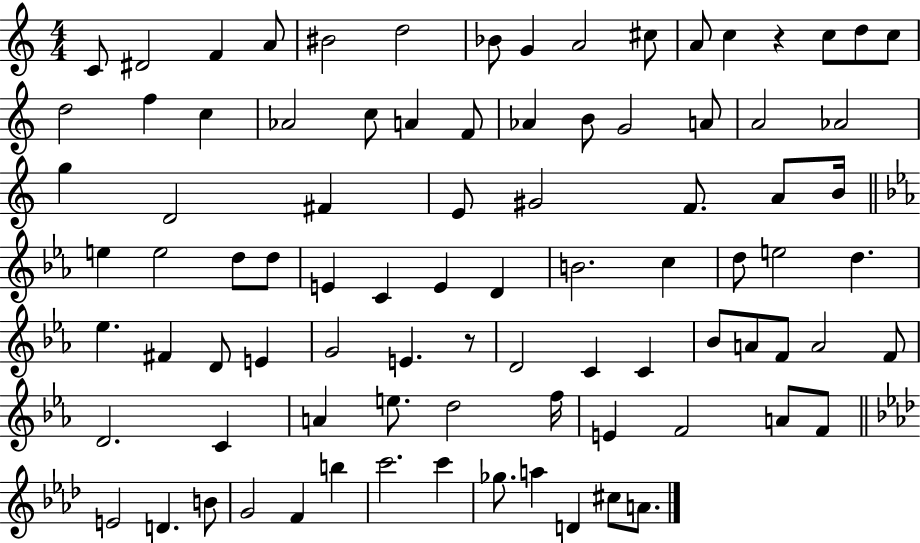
C4/e D#4/h F4/q A4/e B#4/h D5/h Bb4/e G4/q A4/h C#5/e A4/e C5/q R/q C5/e D5/e C5/e D5/h F5/q C5/q Ab4/h C5/e A4/q F4/e Ab4/q B4/e G4/h A4/e A4/h Ab4/h G5/q D4/h F#4/q E4/e G#4/h F4/e. A4/e B4/s E5/q E5/h D5/e D5/e E4/q C4/q E4/q D4/q B4/h. C5/q D5/e E5/h D5/q. Eb5/q. F#4/q D4/e E4/q G4/h E4/q. R/e D4/h C4/q C4/q Bb4/e A4/e F4/e A4/h F4/e D4/h. C4/q A4/q E5/e. D5/h F5/s E4/q F4/h A4/e F4/e E4/h D4/q. B4/e G4/h F4/q B5/q C6/h. C6/q Gb5/e. A5/q D4/q C#5/e A4/e.